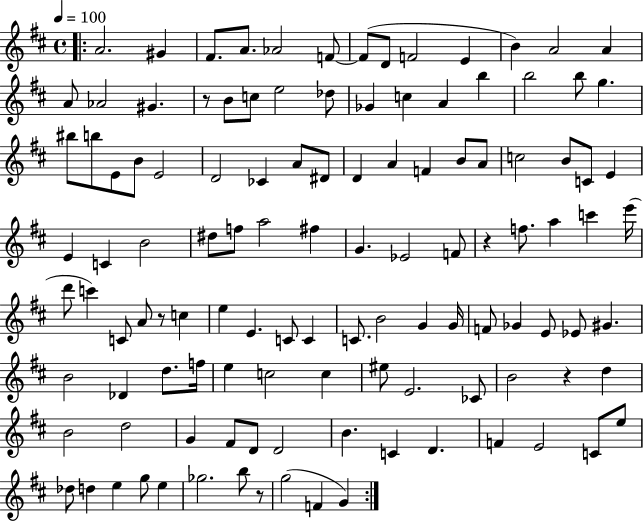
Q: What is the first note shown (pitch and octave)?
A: A4